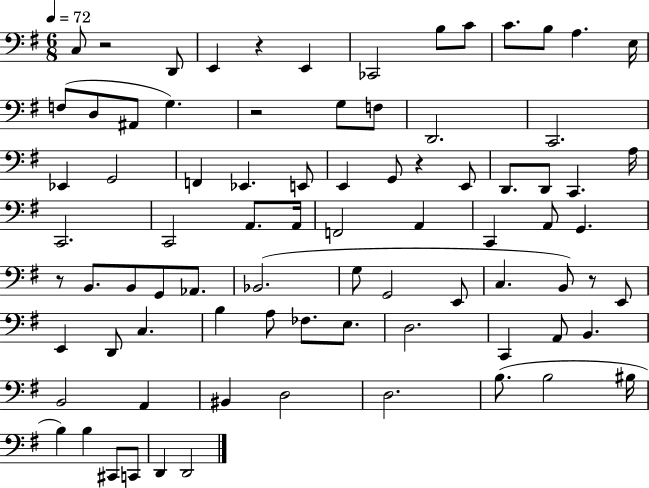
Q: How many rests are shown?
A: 6